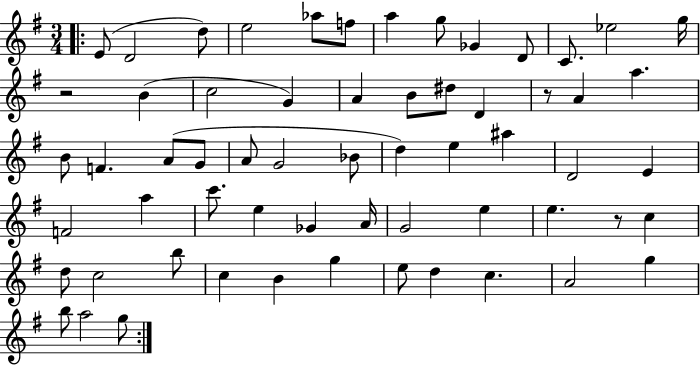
E4/e D4/h D5/e E5/h Ab5/e F5/e A5/q G5/e Gb4/q D4/e C4/e. Eb5/h G5/s R/h B4/q C5/h G4/q A4/q B4/e D#5/e D4/q R/e A4/q A5/q. B4/e F4/q. A4/e G4/e A4/e G4/h Bb4/e D5/q E5/q A#5/q D4/h E4/q F4/h A5/q C6/e. E5/q Gb4/q A4/s G4/h E5/q E5/q. R/e C5/q D5/e C5/h B5/e C5/q B4/q G5/q E5/e D5/q C5/q. A4/h G5/q B5/e A5/h G5/e